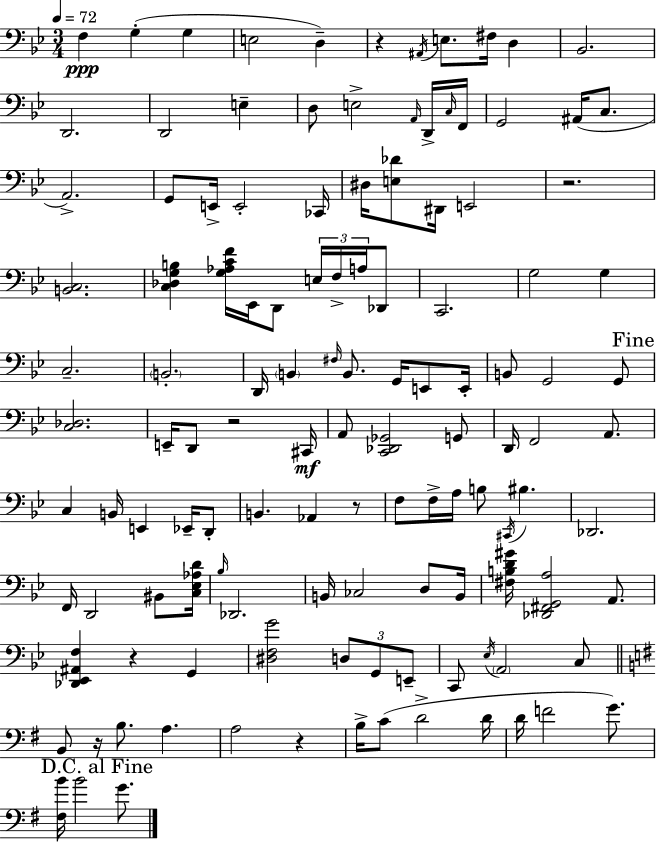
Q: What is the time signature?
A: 3/4